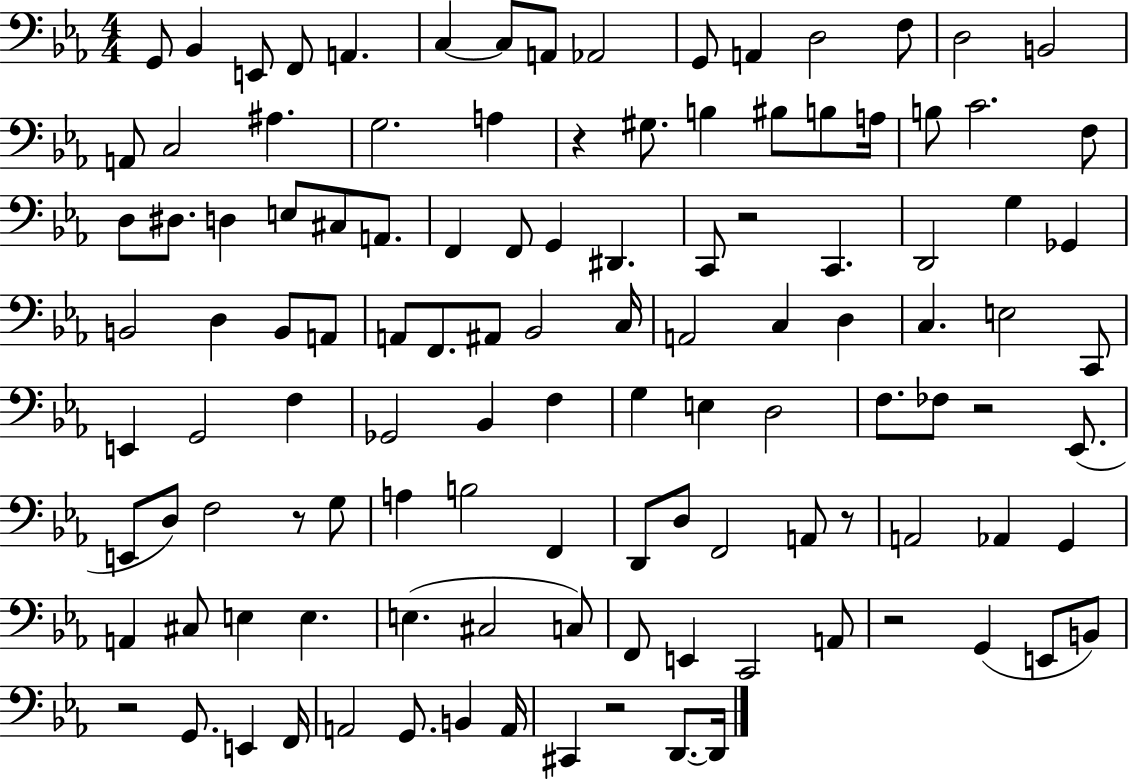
X:1
T:
M:4/4
L:1/8
K:Eb clef=bass
G,, B,,2 =E,, F,, =A,,3 | C,2- C, =A,, _A,,4 | G,, =A,,2 D,4 F, | D,4 =B,,4 |
=A,, C,4 ^A,3 | G,6 =A,2 | z2 ^G,3/2 =B,2 ^B, =B, =A,/2 | =B, C6 F, |
D, ^D,3/2 =D,2 =E, ^C, =A,,3/2 | F,,2 F,, G,,2 ^D,,3 | C,, z4 C,,3 | D,,4 G,2 _G,,2 |
=B,,4 D,2 =B,, =A,, | =A,, F,,3/2 ^A,, B,,4 C,/2 | =A,,4 C,2 D,2 | C,3 =E,4 C,, |
=E,,2 G,,4 F,2 | _G,,4 B,,2 F,2 | G,2 =E,2 D,4 | F,3/2 _F, z4 (E,,3/2 |
=E,, D,) F,4 z G, | =A,2 =B,4 F,,2 | D,, D, F,,4 =A,, z | =A,,4 _A,,2 G,,2 |
=A,,2 ^C, =E,2 =E,3 | (=E,3 ^C,4 =C,) | F,, =E,,2 C,,4 =A,, | z4 (G,,2 =E,, =B,,) |
z4 G,,3/2 =E,,2 F,,/2 | =A,,4 G,,3/2 =B,,2 =A,,/2 | ^C,,2 z4 D,,3/2- D,,/2 |]